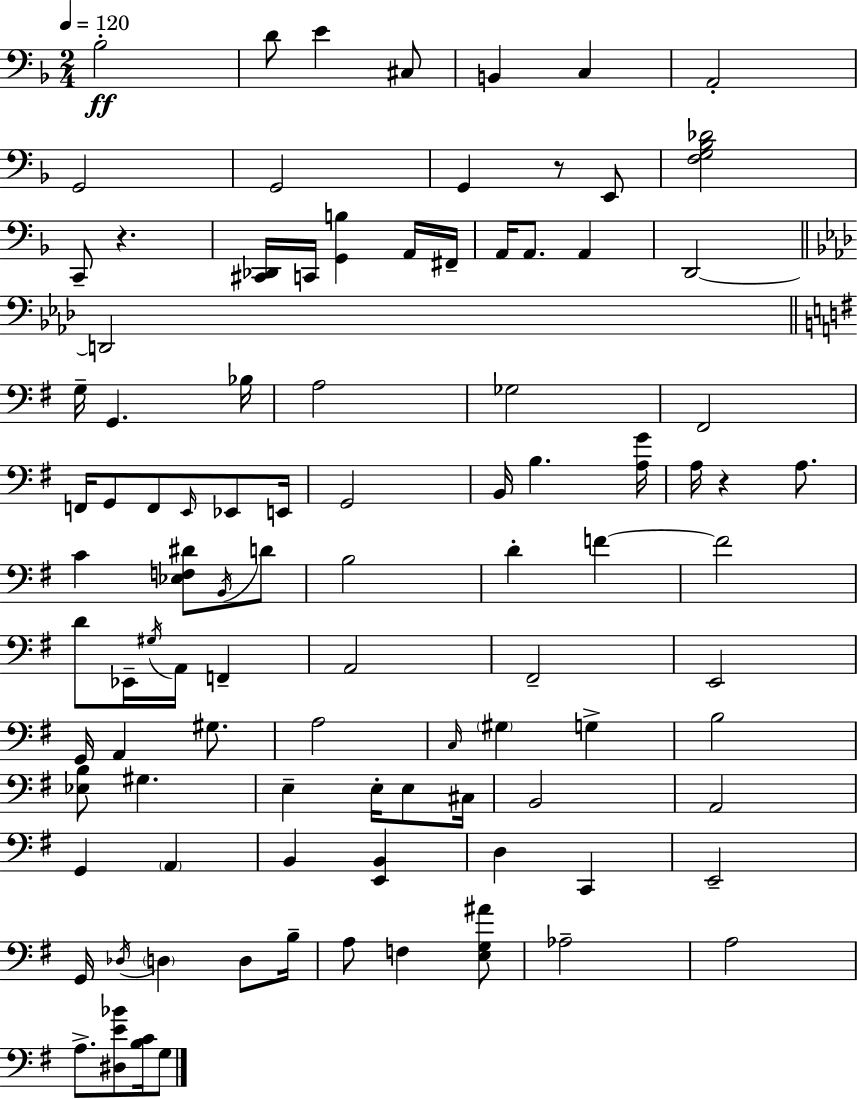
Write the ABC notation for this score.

X:1
T:
M:2/4
L:1/8
Q:1/4=120
K:Dm clef=bass
!ff!.B,4 | D E2 ^C, | =B,,2 C,2 | .A,,4 |
G,,4 | G,,4 | G,,2 z E,, | [F,G,B,_D]4 |
!tenuto!C,, z3 | [^C,,_D,,]/2 =C,,/2 [G,,=B,]2 A,,/2 !tenuto!^F,,/2 | A,,/2 A,,3/2 A,,2 | D,,4- ||
K:Ab clef=bass
=D,,4 ||
K:G clef=bass
!tenuto!G,/2 G,,3 _B,/2 | A,4 | _G,4 | F,,4 |
=F,,/2 G,, =F,, {E,,/2} _E,, =E,,/2 | G,,4 | B,,/2 B,3 [A,G]/2 | A,/2 z2 A,3/2 |
C2 [_E,=F,^D] {/B,,/2} =D | B,4 | .D2 =F2- | =F4 |
D !tenuto!_E,,/2 {/^G,/2} A,,/2 !tenuto!=F,,2 | A,,4 | !tenuto!F,,4 | E,,4 |
G,,/2 A,,2 ^G,3/2 | A,4 | {C,/2} ^G,2 !accent!=G,2 | B,4 |
[_E,B,] ^G,3 | !tenuto!E,2 .E,/2 E, ^C,/2 | B,,4 | A,,4 |
G,,2 A,,2 | B,,2 [E,,B,,]2 | D,2 C,,2 | !tenuto!E,,4 |
G,,/2 {/_D,/2} =D,2 =D, !tenuto!B,/2 | A, =F,2 [E,G,^A] | !tenuto!_A,4 | A,4 |
!accent!A,3/2 [^D,E_B] [=B,C]/2 G, |]